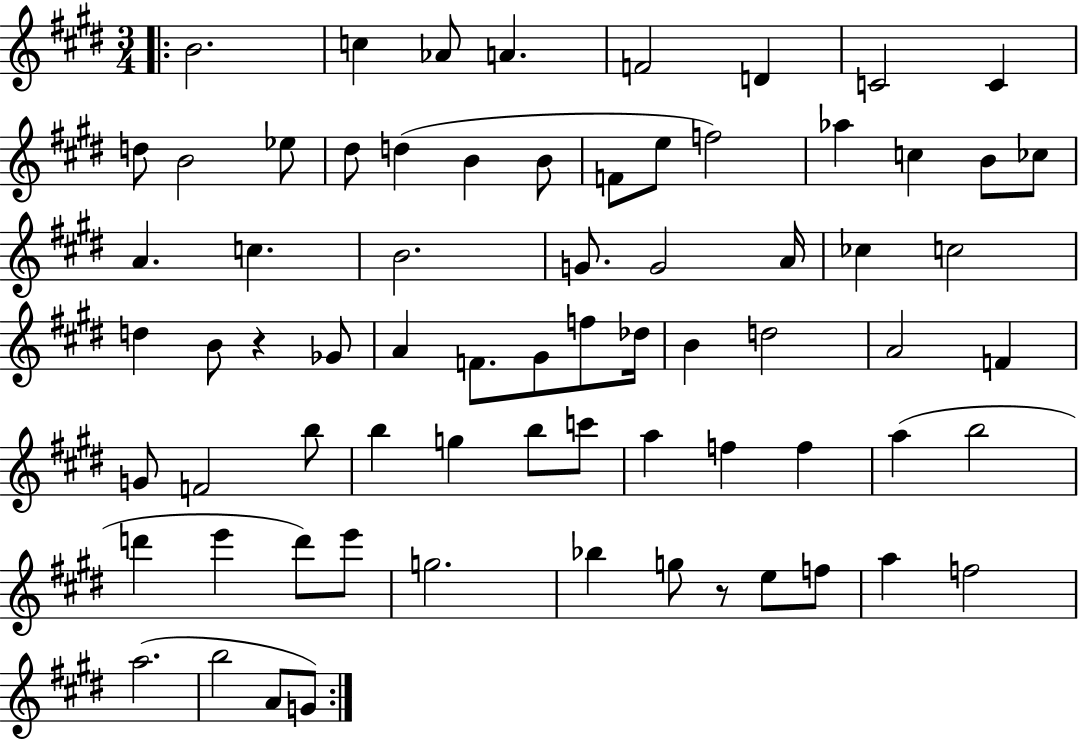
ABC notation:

X:1
T:
M:3/4
L:1/8
K:E
|: B6 | =c2 _A =A3 | =F4 =D2 | =C4 =C2 |
=d B4 _e | d (=d2 B2 B | =F e =f4) | _a2 =c2 B _c |
A3 =c3 | B6 | =G3/2 =G4 A/2 | _c2 =c4 |
=d2 B z2 _G | A2 =F3/2 G =f _d/2 | B2 =d4 | A4 =F2 |
=G =F4 b | b2 =g2 b =c' | a2 =f2 =f2 | (a2 b4 |
=d'2 e'2 =d') e' | =g6 | _b2 =g z e =f | a2 =f4 |
(a6 | b4 A =G) :|